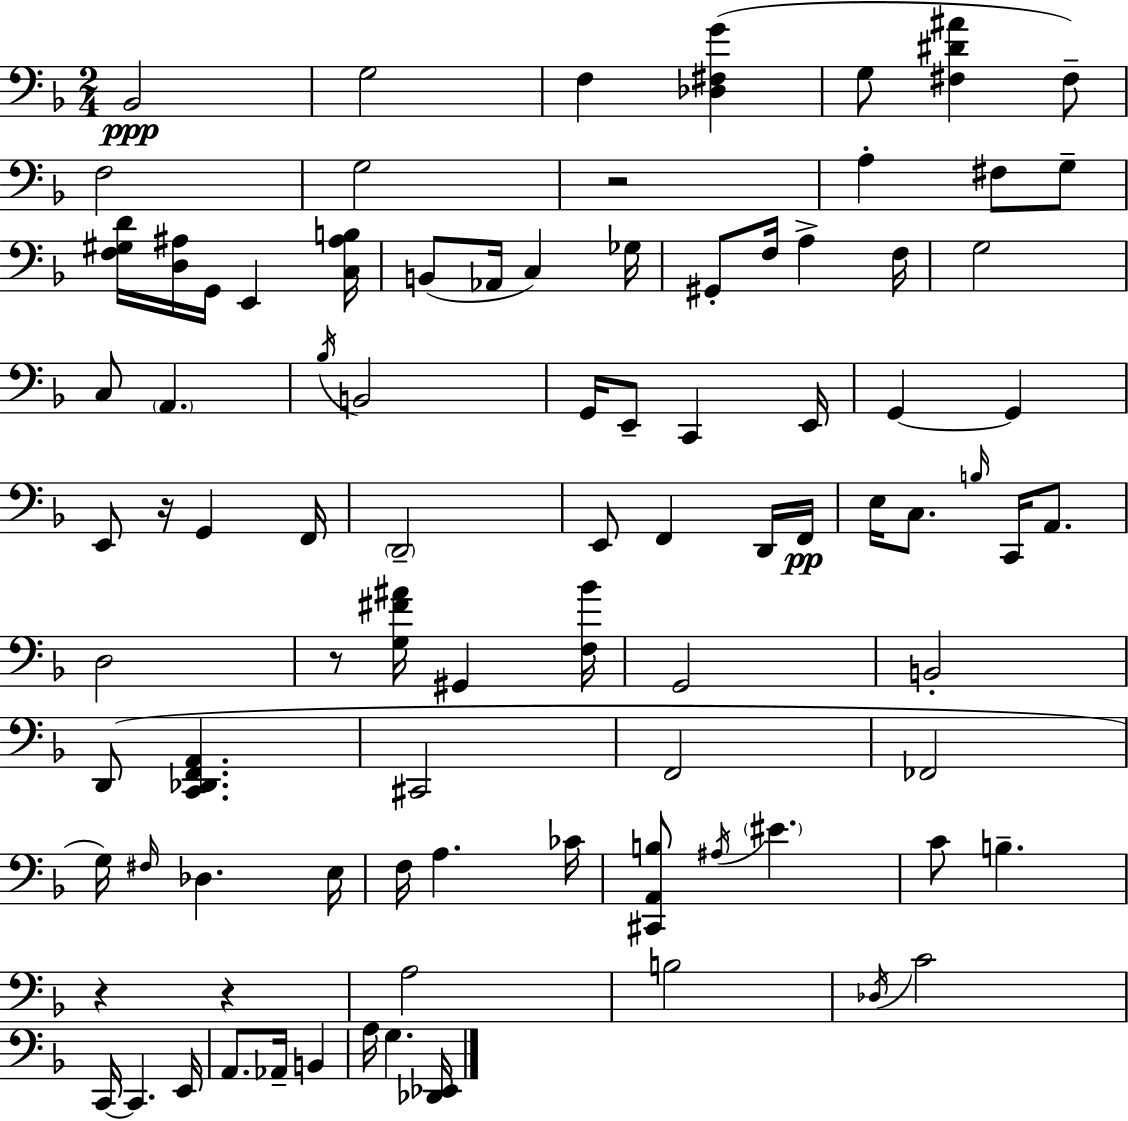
Bb2/h G3/h F3/q [Db3,F#3,G4]/q G3/e [F#3,D#4,A#4]/q F#3/e F3/h G3/h R/h A3/q F#3/e G3/e [F3,G#3,D4]/s [D3,A#3]/s G2/s E2/q [C3,A#3,B3]/s B2/e Ab2/s C3/q Gb3/s G#2/e F3/s A3/q F3/s G3/h C3/e A2/q. {Bb3/s} B2/h G2/s E2/e C2/q E2/s G2/q G2/q E2/e R/s G2/q F2/s D2/h E2/e F2/q D2/s F2/s E3/s C3/e. {B3/s} C2/s A2/e. D3/h R/e [G3,F#4,A#4]/s G#2/q [F3,Bb4]/s G2/h B2/h D2/e [C2,Db2,F2,A2]/q. C#2/h F2/h Fb2/h G3/s {F#3/s} Db3/q. E3/s F3/s A3/q. Cb4/s [C#2,A2,B3]/e {A#3/s} E#4/q. C4/e B3/q. R/q R/q A3/h B3/h {Db3/s} C4/h C2/s C2/q. E2/s A2/e. Ab2/s B2/q A3/s G3/q. [Db2,Eb2]/s